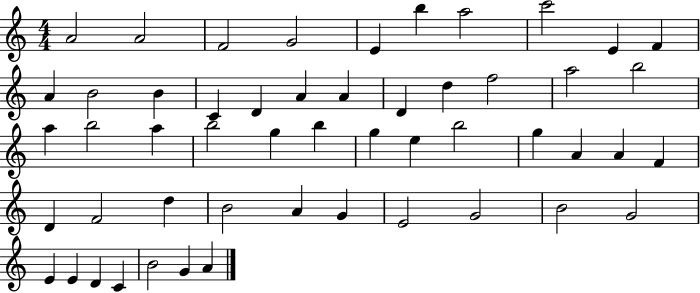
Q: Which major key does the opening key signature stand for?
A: C major